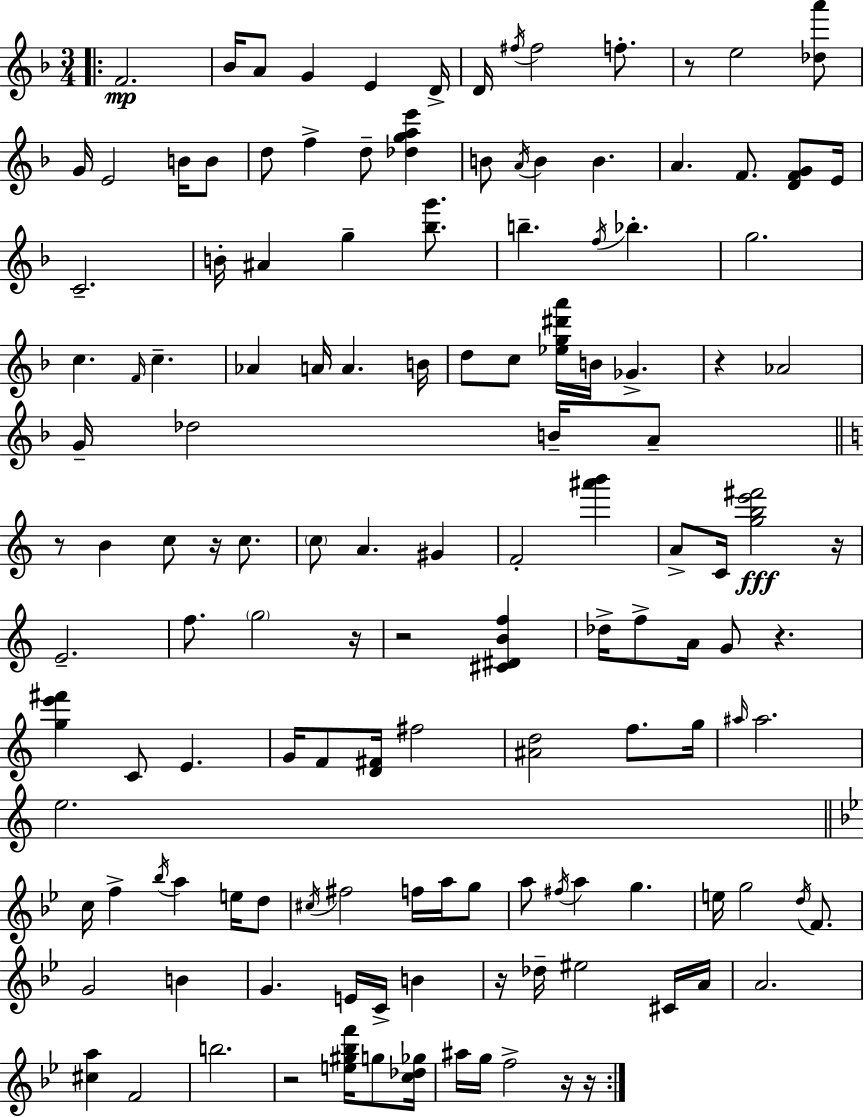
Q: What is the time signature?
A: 3/4